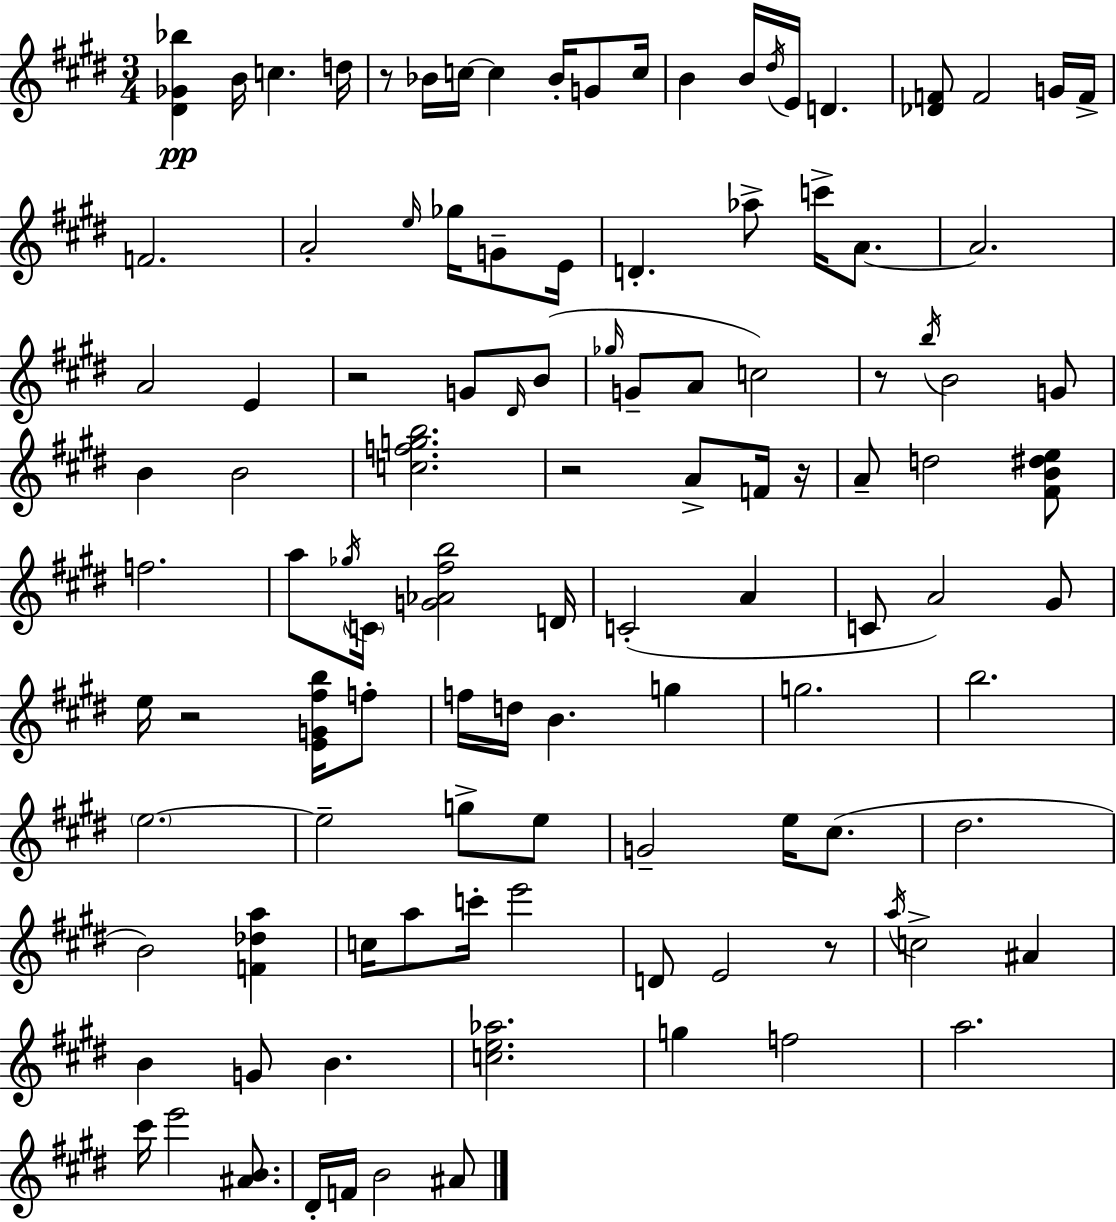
{
  \clef treble
  \numericTimeSignature
  \time 3/4
  \key e \major
  <dis' ges' bes''>4\pp b'16 c''4. d''16 | r8 bes'16 c''16~ c''4 bes'16-. g'8 c''16 | b'4 b'16 \acciaccatura { dis''16 } e'16 d'4. | <des' f'>8 f'2 g'16 f'16-> | \break f'2. | a'2-. \grace { e''16 } ges''16 g'8-- e'16 | d'4.-. aes''8-> c'''16-> a'8.~ | a'2. | \break a'2 e'4 | r2 g'8 \grace { dis'16 }( b'8 | \grace { ges''16 } g'8-- a'8 c''2) | r8 \acciaccatura { b''16 } b'2 g'8 | \break b'4 b'2 | <c'' f'' g'' b''>2. | r2 a'8-> f'16 r16 | a'8-- d''2 <fis' b' dis'' e''>8 | \break f''2. | a''8 \acciaccatura { ges''16 } \parenthesize c'16 <g' aes' fis'' b''>2 d'16 | c'2-.( a'4 | c'8 a'2) gis'8 | \break e''16 r2 <e' g' fis'' b''>16 f''8-. | f''16 d''16 b'4. g''4 | g''2. | b''2. | \break \parenthesize e''2.~ | e''2-- g''8-> e''8 | g'2-- e''16 cis''8.( | dis''2. | \break b'2) <f' des'' a''>4 | c''16 a''8 c'''16-. e'''2 | d'8 e'2 r8 | \acciaccatura { a''16 } c''2-> ais'4 | \break b'4 g'8 b'4. | <c'' e'' aes''>2. | g''4 f''2 | a''2. | \break cis'''16 e'''2 <ais' b'>8. | dis'16-. f'16 b'2 ais'8 | \bar "|."
}